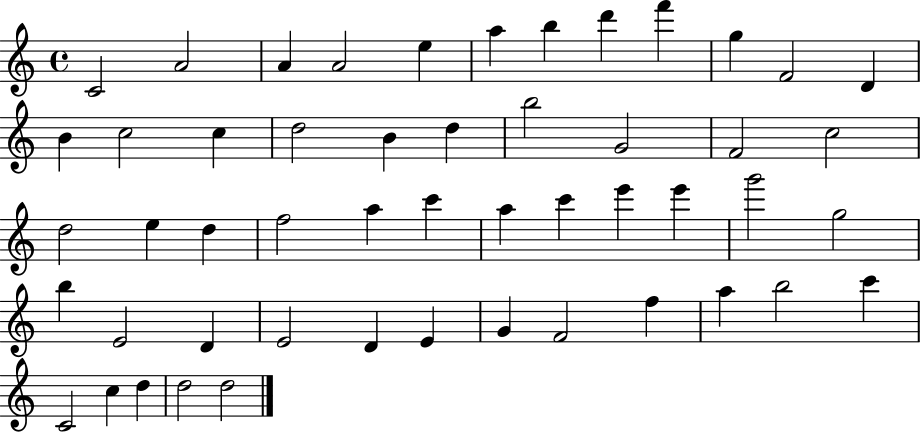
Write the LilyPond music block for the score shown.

{
  \clef treble
  \time 4/4
  \defaultTimeSignature
  \key c \major
  c'2 a'2 | a'4 a'2 e''4 | a''4 b''4 d'''4 f'''4 | g''4 f'2 d'4 | \break b'4 c''2 c''4 | d''2 b'4 d''4 | b''2 g'2 | f'2 c''2 | \break d''2 e''4 d''4 | f''2 a''4 c'''4 | a''4 c'''4 e'''4 e'''4 | g'''2 g''2 | \break b''4 e'2 d'4 | e'2 d'4 e'4 | g'4 f'2 f''4 | a''4 b''2 c'''4 | \break c'2 c''4 d''4 | d''2 d''2 | \bar "|."
}